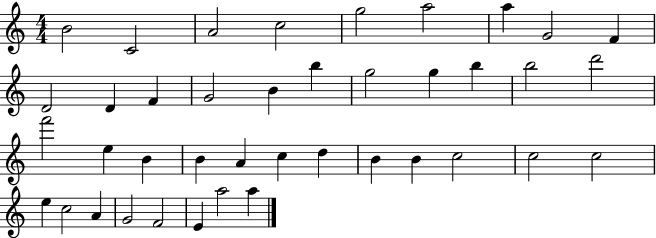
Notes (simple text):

B4/h C4/h A4/h C5/h G5/h A5/h A5/q G4/h F4/q D4/h D4/q F4/q G4/h B4/q B5/q G5/h G5/q B5/q B5/h D6/h F6/h E5/q B4/q B4/q A4/q C5/q D5/q B4/q B4/q C5/h C5/h C5/h E5/q C5/h A4/q G4/h F4/h E4/q A5/h A5/q